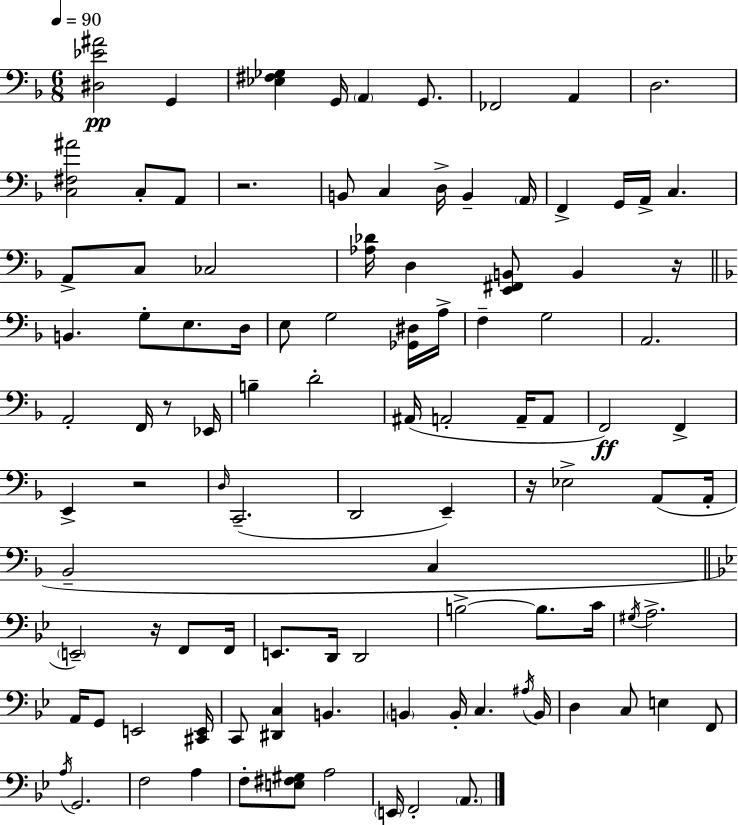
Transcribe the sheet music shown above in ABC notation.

X:1
T:
M:6/8
L:1/8
Q:1/4=90
K:Dm clef=bass
!pp![^D,_E^A]4 G,,2 | [_E,^F,_G,]2 =G,,/2 A,,2 =G,,3/2 | _F,,4 A,,2 | D,6 |
[C,^F,^A]4 .C, =A,, | z6 | =B,, C,2 !accent!D,/2 !tenuto!=B,,2 A,,/2 | !accent!F,,2 G,,/2 !accent!A,,/2 C,3 |
!accent!A,, C, _C,4 | [_A,_D]/2 =D,2 [E,,^F,,=B,,] =B,,2 z/2 ||
K:Dm clef=bass
=B,,3 .G, E,3/2 D,/2 | E, G,4 [_G,,^D,]/2 !accent!A,/2 | !tenuto!F,2 G,4 | A,,6 |
.A,,4 F,,/2 z _E,,/2 | !tenuto!=B,2 .D4 | (^A,,/2 .=A,,4 !tenuto!=A,,/2 =A,, | !ff!F,,4) !accent!F,,2 |
!accent!E,,2 z4 | {D,/2} (!tenuto!C,,6 | D,,4 !tenuto!E,,2) | z/2 !accent!_E,4 (A,, .A,,/2 |
!tenuto!B,,4 C,2 ||
K:Gm clef=bass
!tenuto!=E,,4) z/2 F,, F,,/2 | =E,,3/2 D,,/2 D,,4 | !accent!=B,4- =B,3/2 C/2 | {/^G,/2} !accent!A,6 |
A,,/2 G,, =E,,4 [^C,,=E,,]/2 | C,, [^D,,C,]2 =B,,3 | =B,,2 .=B,,/2 C,3 {/^A,/2} =B,,/2 | D,2 C, =E,2 F,, |
{/A,/2} G,,6 | F,4 A,2 | .F, [=E,^F,^G,] A,4 | =E,,/2 .F,,4 A,,3/2 |]